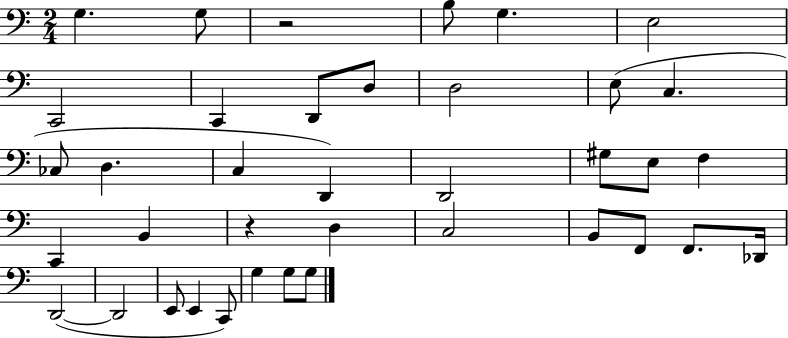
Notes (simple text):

G3/q. G3/e R/h B3/e G3/q. E3/h C2/h C2/q D2/e D3/e D3/h E3/e C3/q. Cb3/e D3/q. C3/q D2/q D2/h G#3/e E3/e F3/q C2/q B2/q R/q D3/q C3/h B2/e F2/e F2/e. Db2/s D2/h D2/h E2/e E2/q C2/e G3/q G3/e G3/e